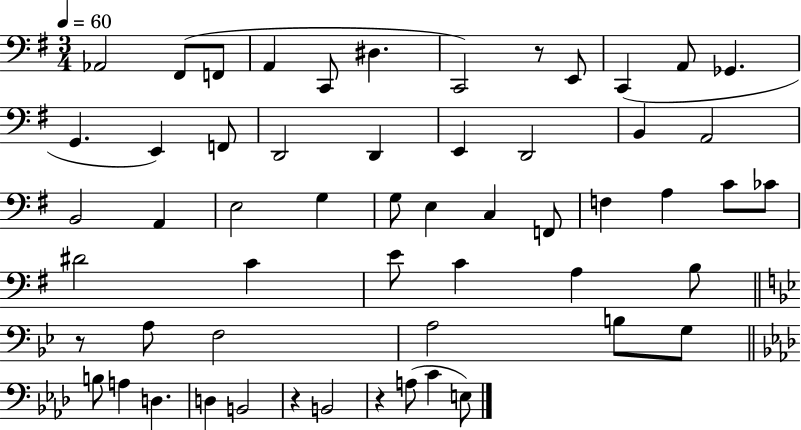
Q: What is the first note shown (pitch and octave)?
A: Ab2